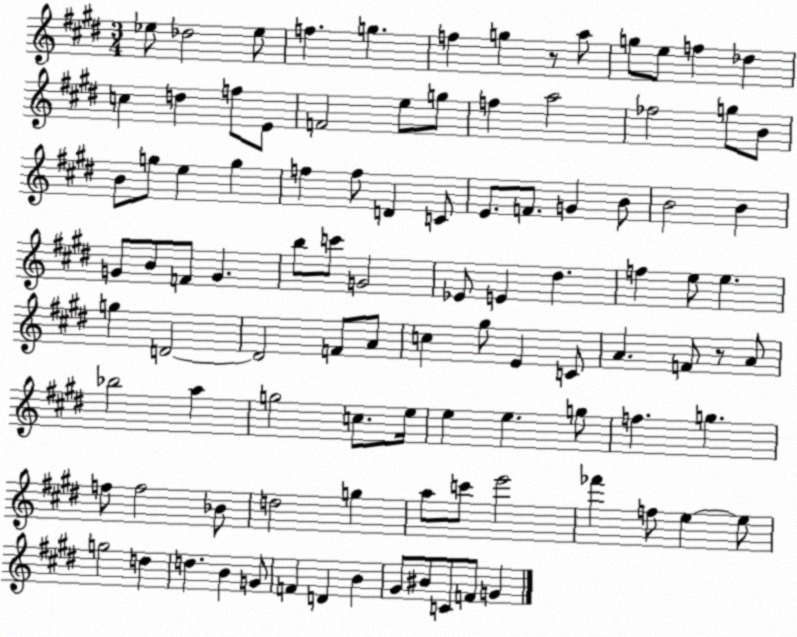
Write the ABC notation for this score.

X:1
T:
M:3/4
L:1/8
K:E
_e _d4 _e | =f3 =g3 | =f2 =g2 z a | =g e =f2 _d2 |
=c2 =d2 =f E | =F4 e =g | =f2 a4 | _f4 =g B |
B =g e2 =g2 | =f2 =f =D2 =C | E3/2 =F3/2 =G2 B | B4 B2 |
=G B =F =G3 | b =c' =G4 | _E =E2 d3 | =f2 e e3 |
=g2 =D4- | =D4 =F A | =c2 g E2 =C | A3 =F z A |
_b4 a2 | =g4 =c3/2 e/2 | e2 e3 =g | =f3 =g3 |
=f =f4 _B | =d4 =g2 | a =c' e'4 | _f'2 =f e2- e |
=g4 =d2 | =d3 B2 =G | =F2 =D2 B2 | G ^B =C =F =G2 |]